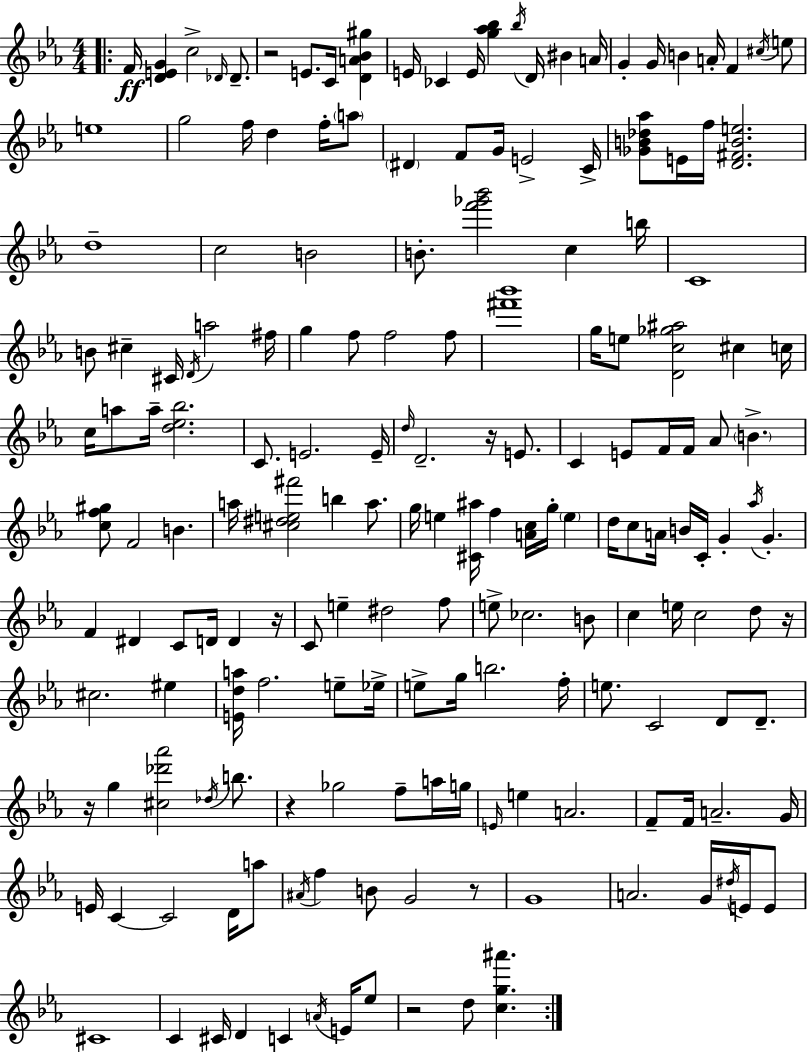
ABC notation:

X:1
T:
M:4/4
L:1/8
K:Cm
|: !ff!F/2 [D=EG]2 !accent!c4 {_D/2} !tenuto!_D3/2 | z4 =E3/2 C/2 [D=AB^g]2 | =E/2 _C2 =E/2 [gab]2 {/b/2} D/2 ^B2 =A/2 | .G2 G/2 =B2 .=A/2 F2 {/^c/2} =e |
=e8 | g4 f/2 d2 .f/2 =a | ^D2 F G/2 !accent!=E4 !accent!C/2 | [_G=B_da] =E/2 f/2 [=D^F=B=e]6 |
!tenuto!d8 | c4 =B4 | .=B3/2 [f'_g'_b']4 c2 =b/2 | C8 |
=B !tenuto!^c2 ^C/2 {/D/2} =a4 ^f/2 | g2 f f4 f | [^f'b']8 | g/2 =e [Dc_g^a]4 ^c2 =c/2 |
c/2 =a !tenuto!=a/2 [deb]6 | C3/2 =E6 !tenuto!=E/2 | {d/2} !tenuto!D6 z/2 =E3/2 | C2 =E F/2 F/2 A !accent!=B3 |
[cf^g] F4 =B3 | =a/2 [^c^d=e^f']4 =b2 =a3/2 | g/2 =e2 [^C^a]/2 f2 [=A=c]/2 .g/2 =e2 | d/2 c =A/2 =B/2 .C/2 .G2 {/_a/2} .G3 |
F2 ^D2 C =D/2 =D2 z/2 | C !tenuto!=e2 ^d4 f | !accent!=e _c6 =B | c2 =e/2 c4 d z/2 |
^c6 ^e2 | [=Ed=a]/2 f6 !tenuto!=e !accent!_e/2 | !accent!=e g/2 =b6 .f/2 | =e3/2 C4 D !tenuto!D3/2 |
z/2 g2 [^c_d'a']4 {/_d/2} =b3/2 | z2 _g4 !tenuto!f =a/2 =g/2 | {=E/2} =e2 =A6 | !tenuto!F F/2 !tenuto!=A6 G/2 |
=E/2 C2- C4 D/2 =a | {/^A/2} f2 =B G4 z | G8 | =A6 G/2 {/^d/2} =E/2 =E |
^C8 | C2 ^C/2 D2 =C2 {/=A/2} =E/2 _e | z4 d [cg^a']3 :|